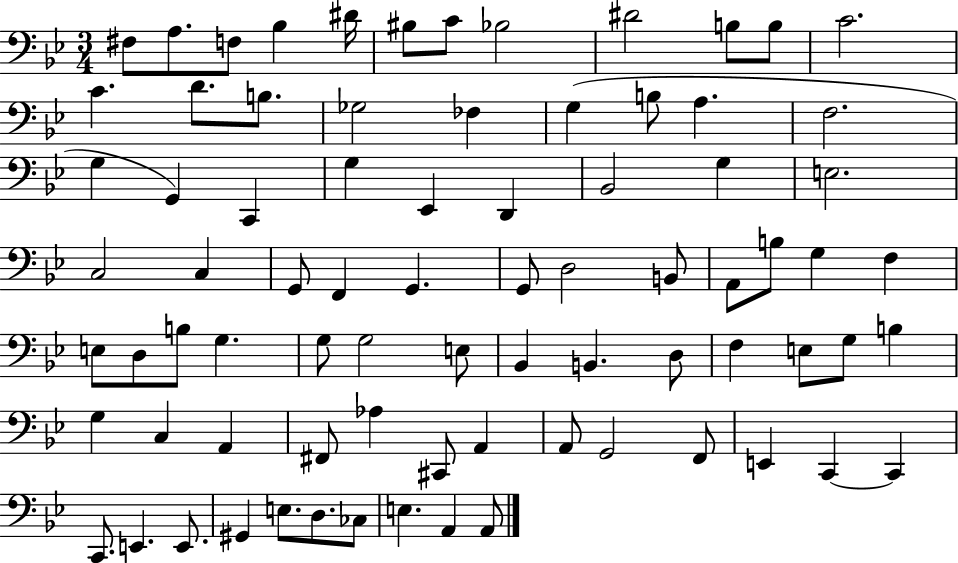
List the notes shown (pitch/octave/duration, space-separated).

F#3/e A3/e. F3/e Bb3/q D#4/s B#3/e C4/e Bb3/h D#4/h B3/e B3/e C4/h. C4/q. D4/e. B3/e. Gb3/h Fb3/q G3/q B3/e A3/q. F3/h. G3/q G2/q C2/q G3/q Eb2/q D2/q Bb2/h G3/q E3/h. C3/h C3/q G2/e F2/q G2/q. G2/e D3/h B2/e A2/e B3/e G3/q F3/q E3/e D3/e B3/e G3/q. G3/e G3/h E3/e Bb2/q B2/q. D3/e F3/q E3/e G3/e B3/q G3/q C3/q A2/q F#2/e Ab3/q C#2/e A2/q A2/e G2/h F2/e E2/q C2/q C2/q C2/e. E2/q. E2/e. G#2/q E3/e. D3/e. Cb3/e E3/q. A2/q A2/e